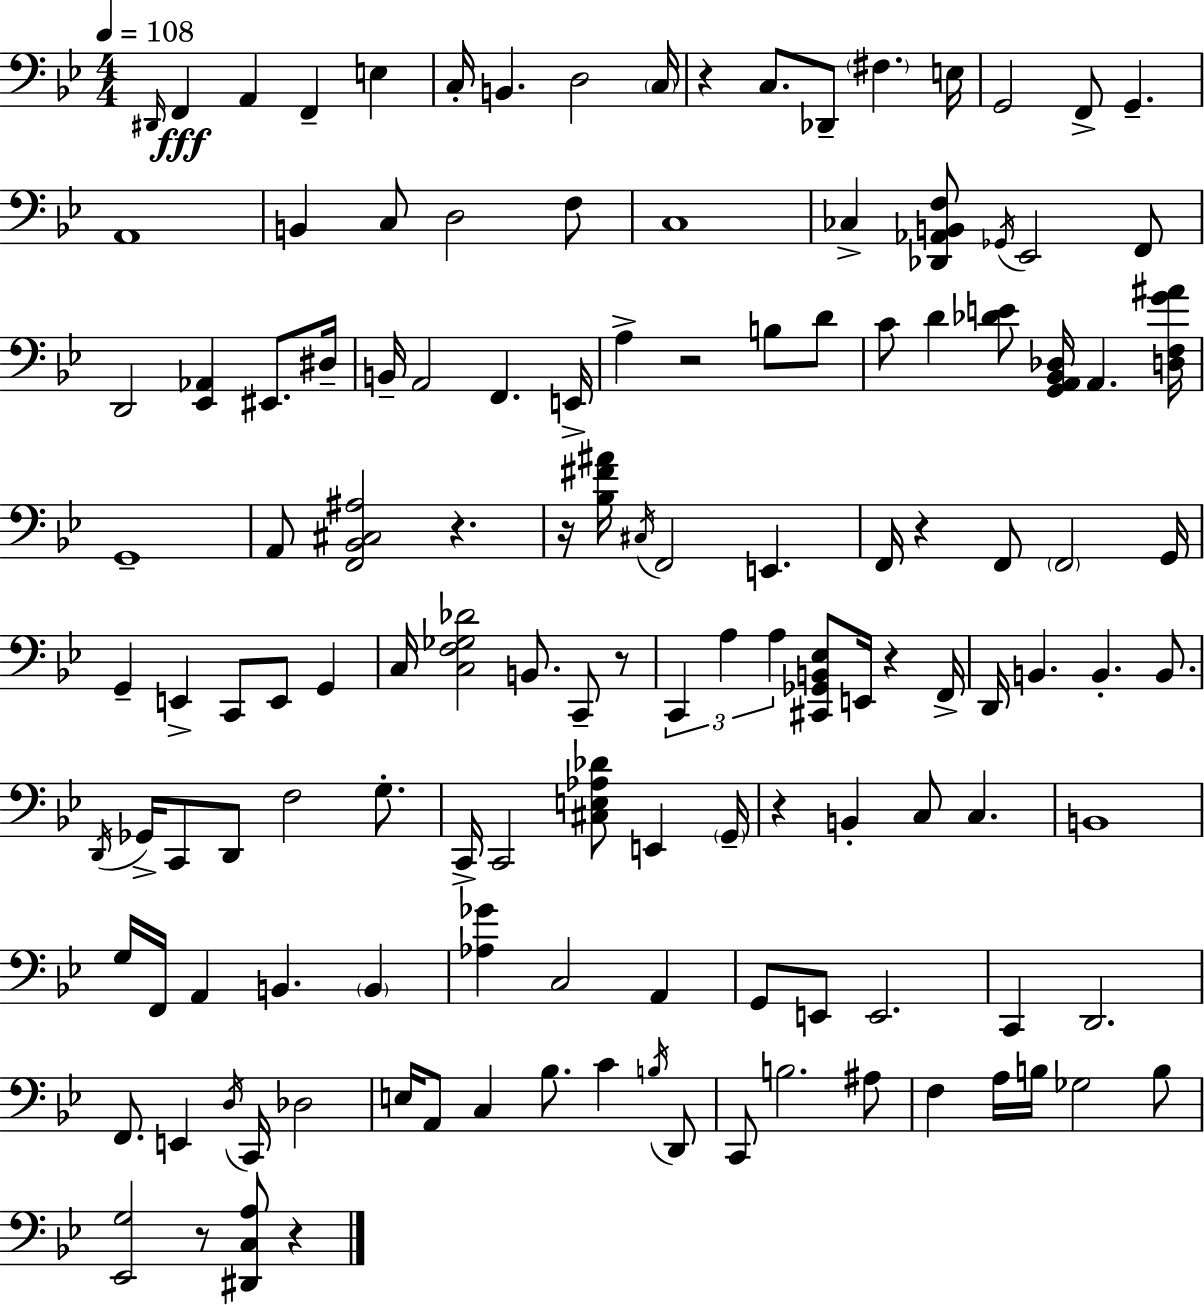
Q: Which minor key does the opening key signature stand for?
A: G minor